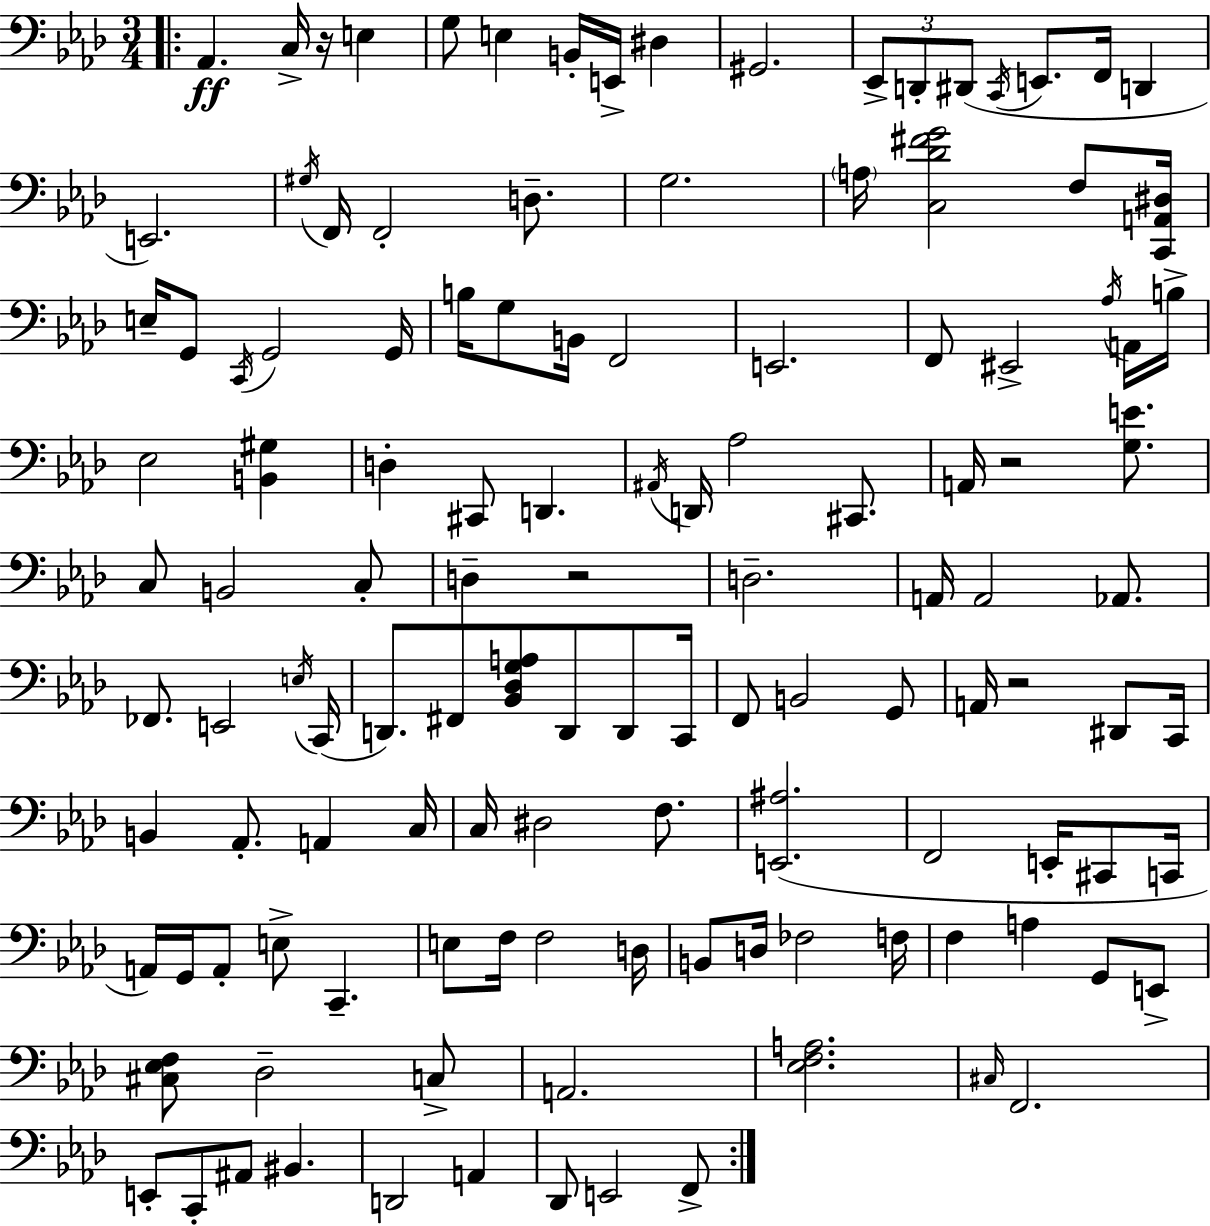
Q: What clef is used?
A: bass